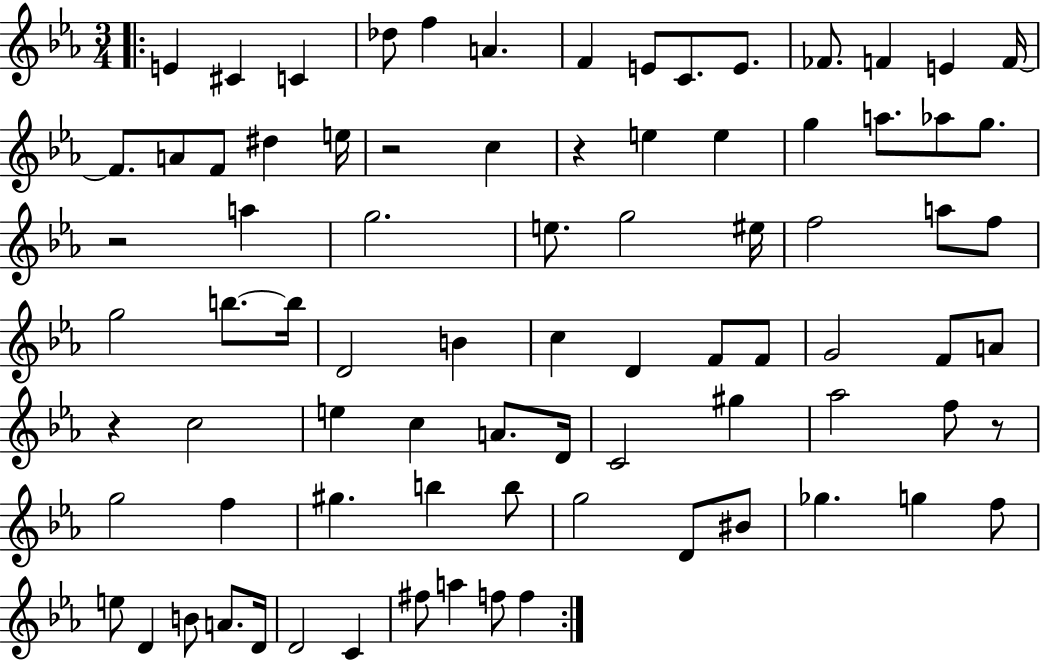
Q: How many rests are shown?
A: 5